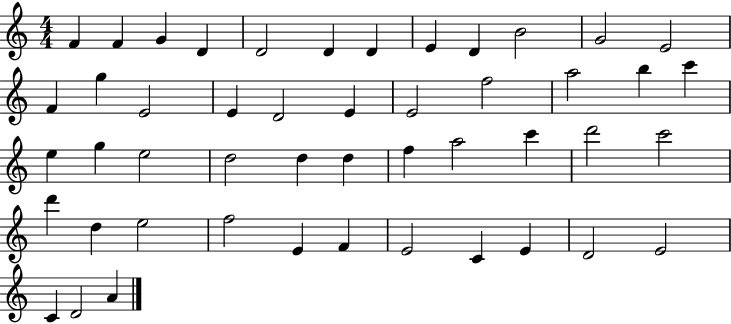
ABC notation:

X:1
T:
M:4/4
L:1/8
K:C
F2 F2 G2 D2 | D4 D2 D2 | E2 D2 B4 | G4 E4 |
F2 g2 E4 | E2 D4 E2 | E4 f4 | a4 b2 c'2 |
e2 g2 e4 | d4 d2 d2 | f2 a4 c'2 | d'4 c'4 |
d'2 d2 e4 | f4 E2 F2 | E4 C2 E2 | D4 E4 |
C2 D4 A2 |]